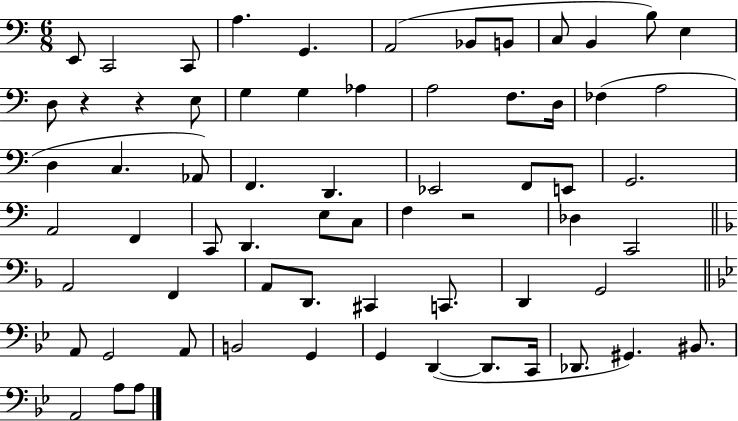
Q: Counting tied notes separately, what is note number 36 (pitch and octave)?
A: E3